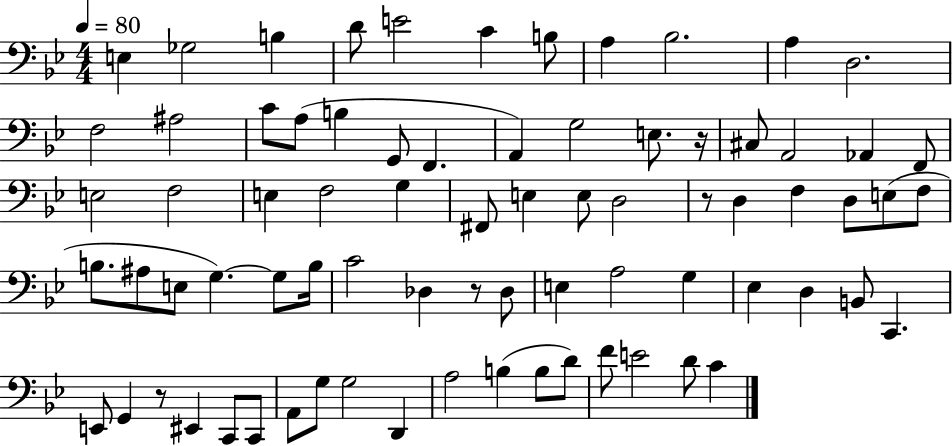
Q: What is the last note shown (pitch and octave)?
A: C4